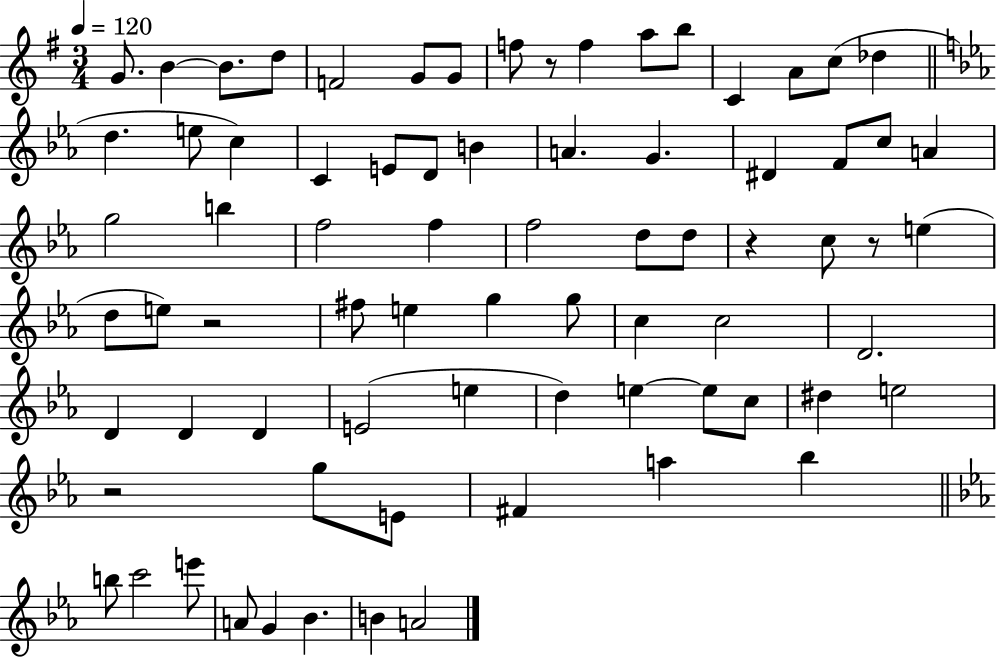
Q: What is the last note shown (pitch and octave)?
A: A4